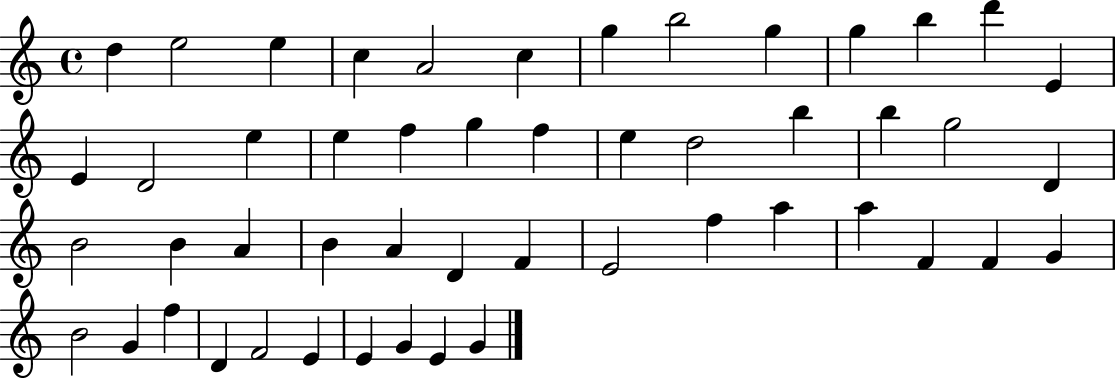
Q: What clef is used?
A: treble